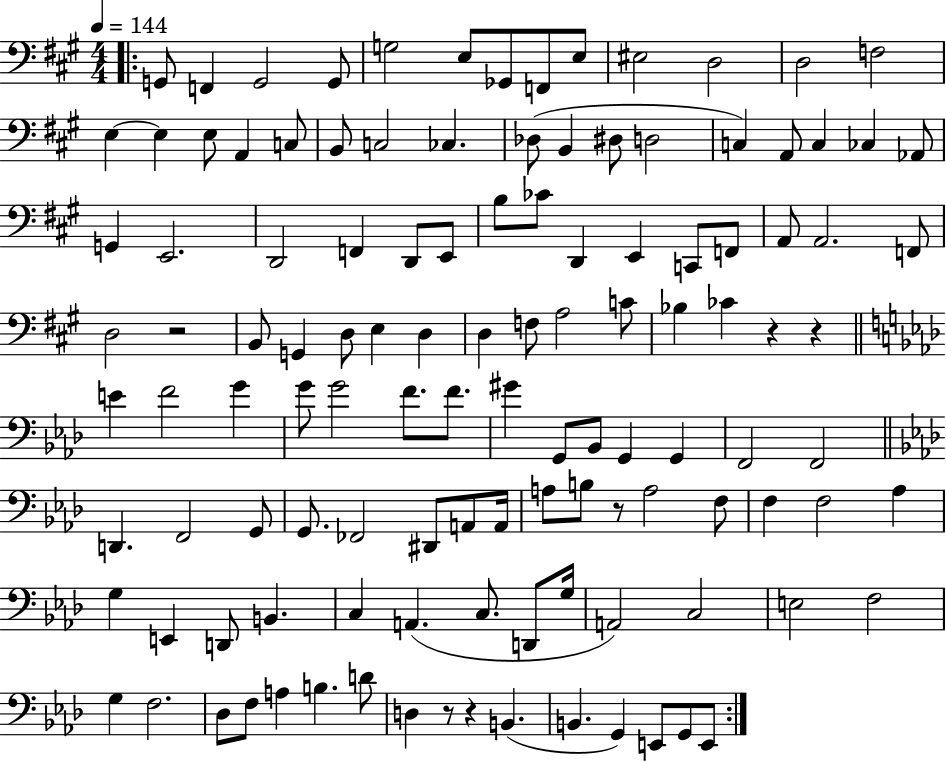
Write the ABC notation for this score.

X:1
T:
M:4/4
L:1/8
Q:1/4=144
K:A clef=bass
|: =G,, =F,,2 =G,,4 =G,, | =G,4 E, _G,, =F,, E, | ^E,4 D,4 | D,4 =F,4 |
E,2- E,2 E, A,,2 =C, | B,, =C,4 _C,3 | (_D, B,,2 ^D, =D,4 | =C,2) A,, =C,2 _C,2 _A,, |
=G,,2 E,,6 | D,,4 =F,,2 D,, E,, | B, _C D,,2 E,,2 =C,, =F,, | A,, A,,6 =F,, |
D,4 z4 | B,, =G,,2 D, E,2 D,2 | D,2 =F, A,4 =C | _B,2 _C2 z2 z2 ||
K:Ab clef=bass
=E2 F4 G2 | G G4 F3/2 F3/2 | ^G2 =G,, B,, =G,,2 =G,,2 | F,,4 F,,4 ||
K:Ab clef=bass
=D,,3 F,,4 G,, | G,,3/2 _F,,4 ^D,, =A,, =A,,/2 | =A, =B, z =A,4 F, | F,2 F,4 A,2 |
G,2 =E,,2 =D,, =B,,3 | C,2 (=A,,3 C,3/2 =D,, G,/2 | =A,,4) C,4 | =E,4 F,4 |
G,2 F,6 | D, F, =A,2 =B,3 =D | =D,2 z z2 (=B,,3 | =B,,3 G,,2) =E,, G,, =E,, :|